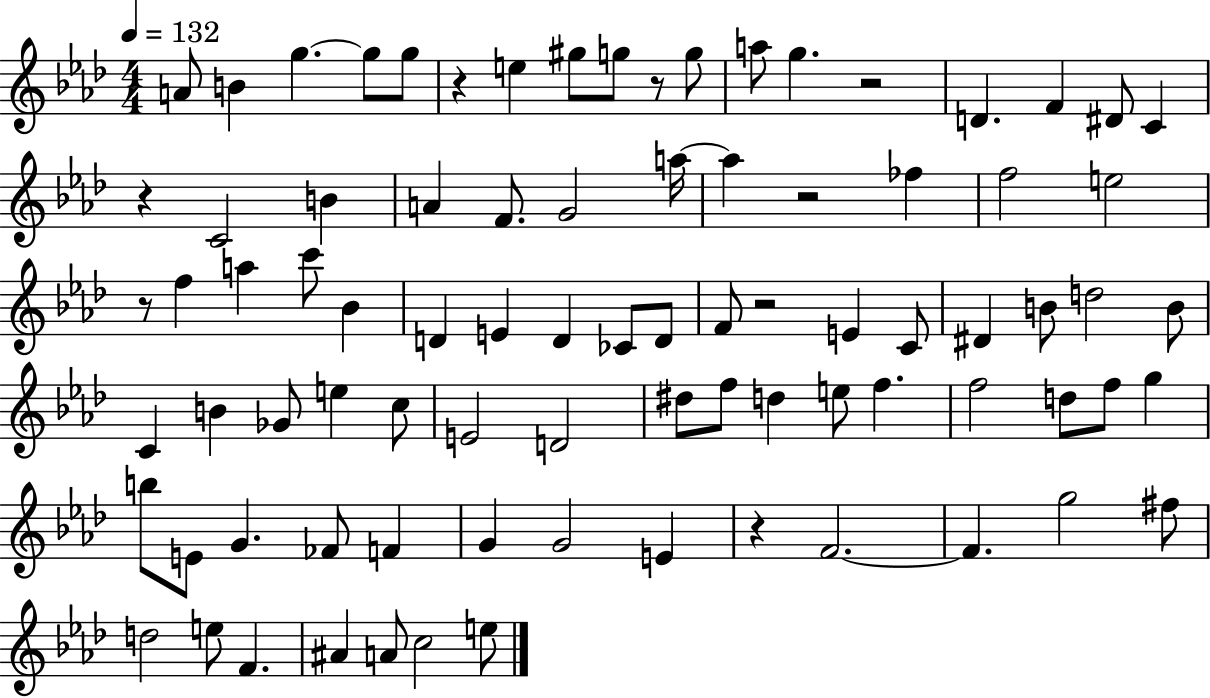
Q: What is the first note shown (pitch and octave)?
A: A4